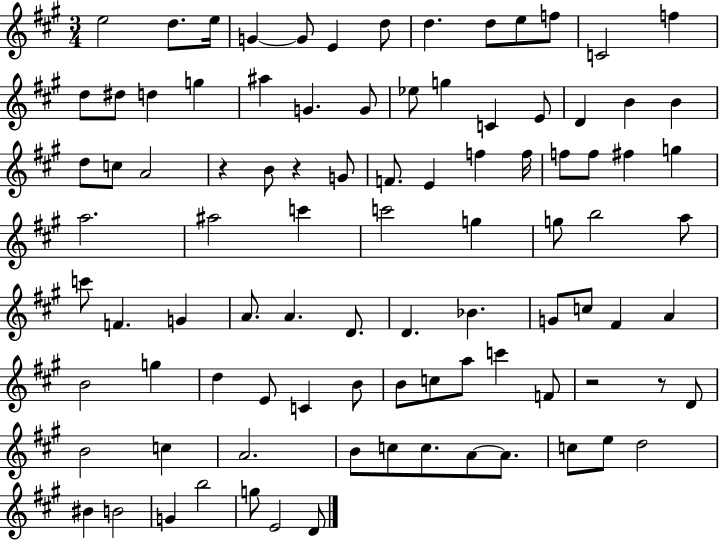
X:1
T:
M:3/4
L:1/8
K:A
e4 d3/2 e/2 | =G2- =G E2 d | d3 d e =f | =C4 =f2 |
d ^d =d2 =g2 | ^a2 =G3 =G | _e =g2 =C2 =E | D2 B2 B2 |
d =c A4 | z2 B z2 =G | =F3/2 E2 =f2 =f/2 | =f =f ^f2 =g2 |
a6 | ^a4 =c'2 | =c'4 =g2 | =g b4 a |
=c' =F3 =G2 | A3/2 A3 D3/2 | D3 _B3 | =G =c F2 A2 |
B4 =g2 | d2 E =C2 B | B =c a =c'2 =F | z4 z D |
B4 =c2 | A6 | B =c =c3/2 A- A3/2 | =c e d4 |
^B2 =B4 | =G2 b4 | =g E4 D |]